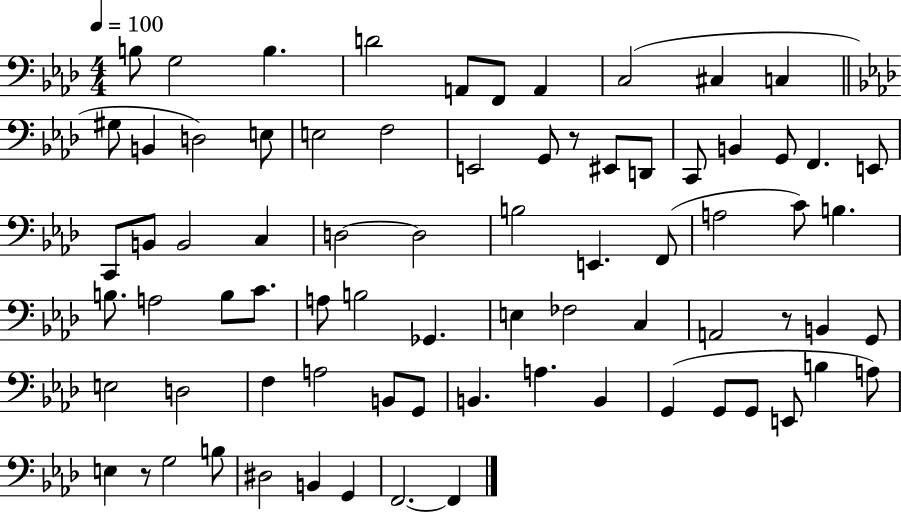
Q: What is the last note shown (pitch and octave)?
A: F2